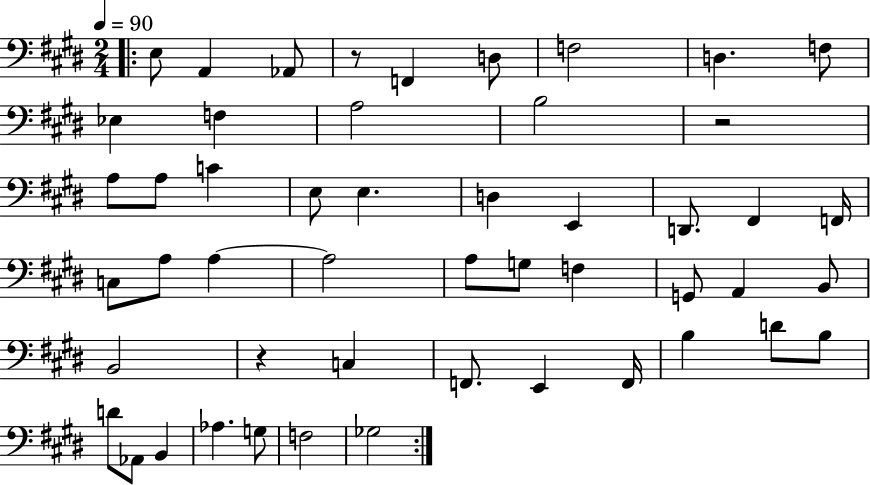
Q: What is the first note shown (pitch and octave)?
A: E3